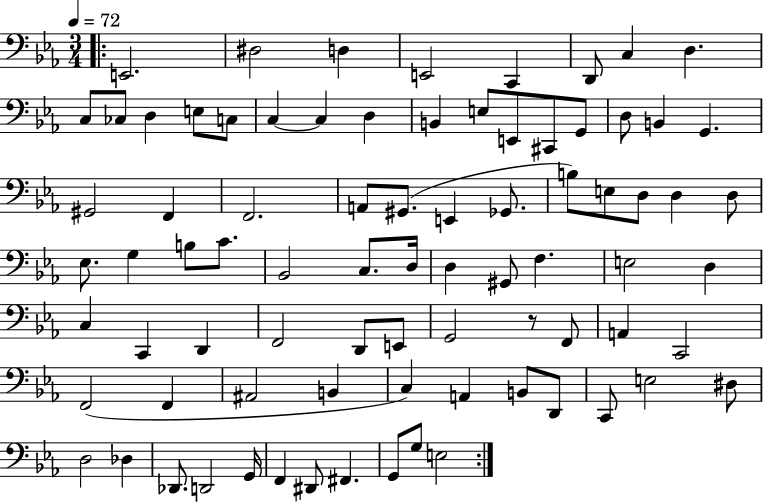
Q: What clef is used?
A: bass